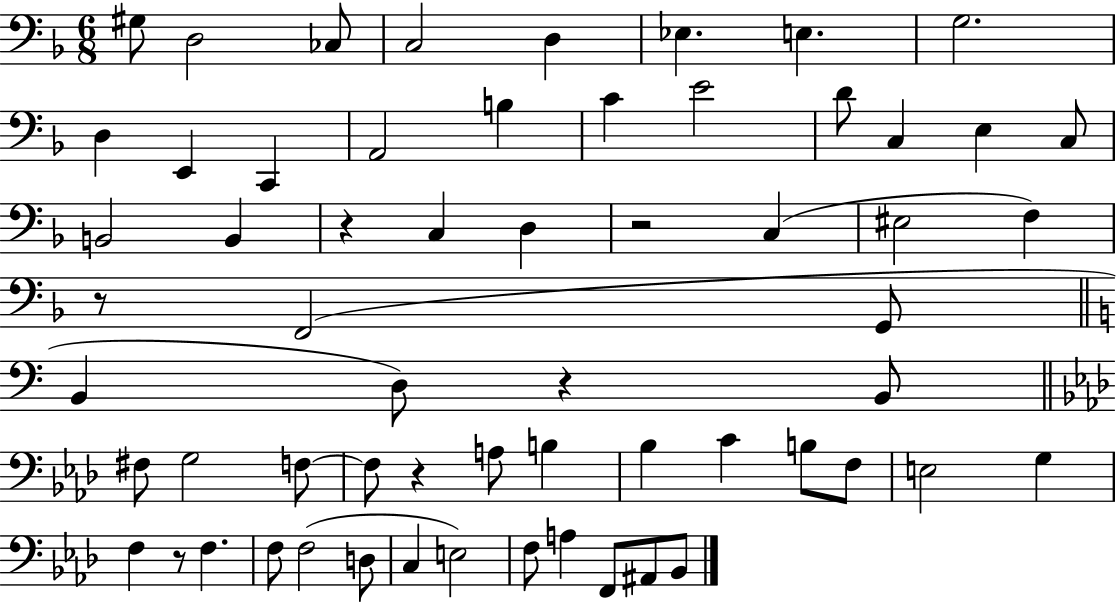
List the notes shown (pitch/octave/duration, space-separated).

G#3/e D3/h Cb3/e C3/h D3/q Eb3/q. E3/q. G3/h. D3/q E2/q C2/q A2/h B3/q C4/q E4/h D4/e C3/q E3/q C3/e B2/h B2/q R/q C3/q D3/q R/h C3/q E#3/h F3/q R/e F2/h G2/e B2/q D3/e R/q B2/e F#3/e G3/h F3/e F3/e R/q A3/e B3/q Bb3/q C4/q B3/e F3/e E3/h G3/q F3/q R/e F3/q. F3/e F3/h D3/e C3/q E3/h F3/e A3/q F2/e A#2/e Bb2/e